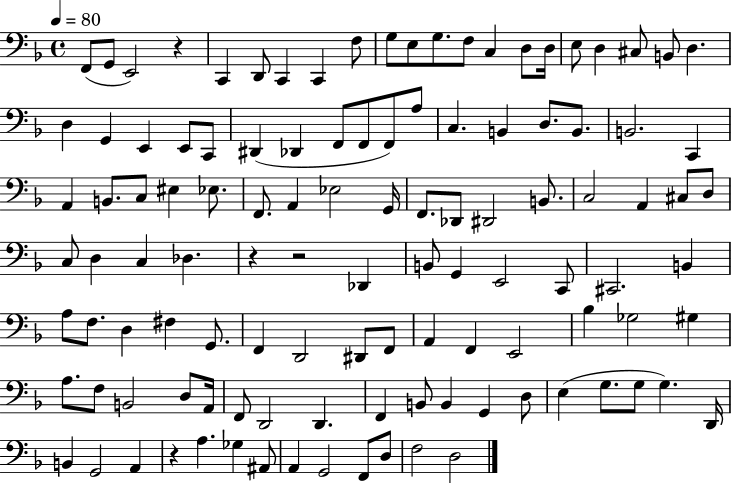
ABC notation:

X:1
T:
M:C
L:1/8
Q:1/4=80
K:F clef=bass
(F,, G,, E,,4) z2 | C,,2 D,, C,,2 C,,2 F, | G, E, G,3/2 F, C,2 D, D,/2 | E, D,2 ^C, =B,, D,3 |
D,2 G,,2 E,,2 E,, C,, | (^D,,2 _D,,2 F,, F,, F,,) A, | C,3 =B,,2 D,3/2 =B,,3/2 | =B,,6 C,,2 |
A,,2 =B,,3/2 C, ^E,2 _E,3/2 | F,,3/2 A,,2 _E,4 G,,/2 | F,,3/2 _D,, ^D,,4 =B,,3/2 | C,4 A,,2 ^C, D, |
C, D,2 C,2 _D,3 | z2 z4 _D,,2 | =B,, G,,2 E,,4 C,, | ^C,,6 =B,,2 |
A, F,3/2 D,2 ^F,2 G,,3/2 | F,,2 D,,4 ^D,, F,, | A,,2 F,,2 E,,4 | B,2 _G,4 ^G,2 |
A,3/2 F, =B,,4 D, A,,/2 | F,, D,,4 D,,3 | F,,2 =B,, =B,,2 G,,2 D, | (E,2 G,3/2 G, G,3) D,,/2 |
=B,,2 G,,4 A,,2 | z2 A,3 _G,2 ^A,, | A,,2 G,,4 F,, D, | F,4 D,4 |]